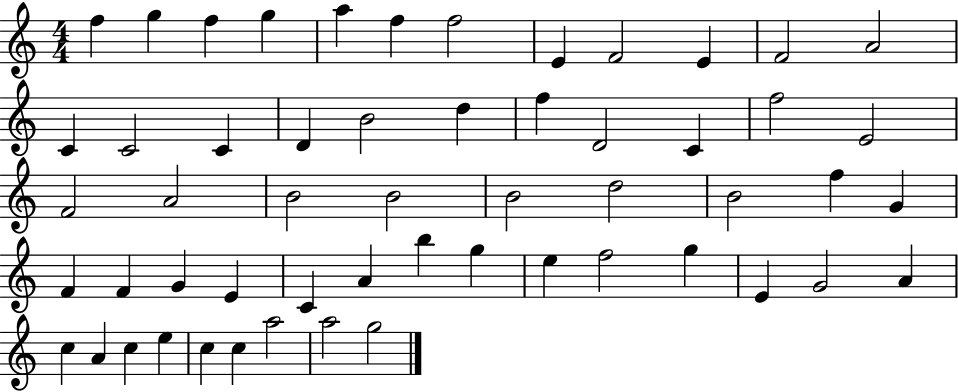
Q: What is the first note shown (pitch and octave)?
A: F5